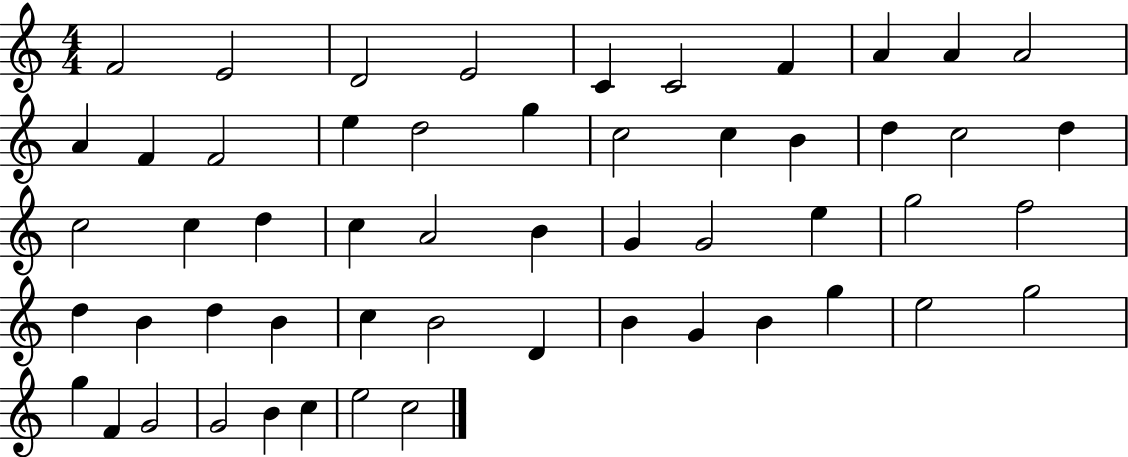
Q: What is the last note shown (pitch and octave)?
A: C5